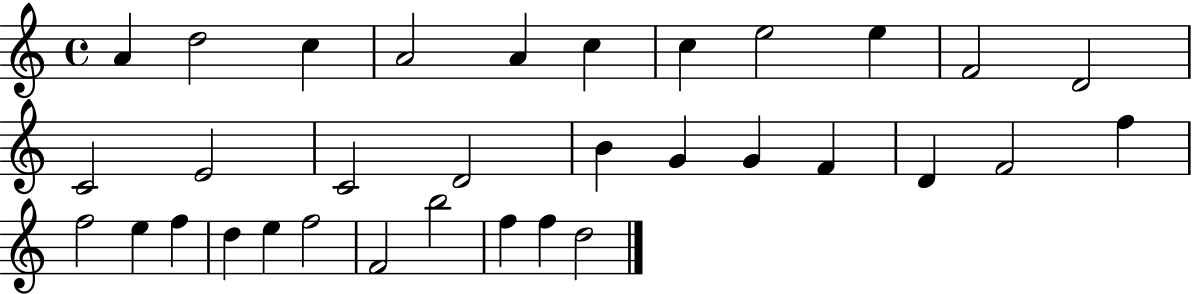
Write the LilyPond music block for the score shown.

{
  \clef treble
  \time 4/4
  \defaultTimeSignature
  \key c \major
  a'4 d''2 c''4 | a'2 a'4 c''4 | c''4 e''2 e''4 | f'2 d'2 | \break c'2 e'2 | c'2 d'2 | b'4 g'4 g'4 f'4 | d'4 f'2 f''4 | \break f''2 e''4 f''4 | d''4 e''4 f''2 | f'2 b''2 | f''4 f''4 d''2 | \break \bar "|."
}